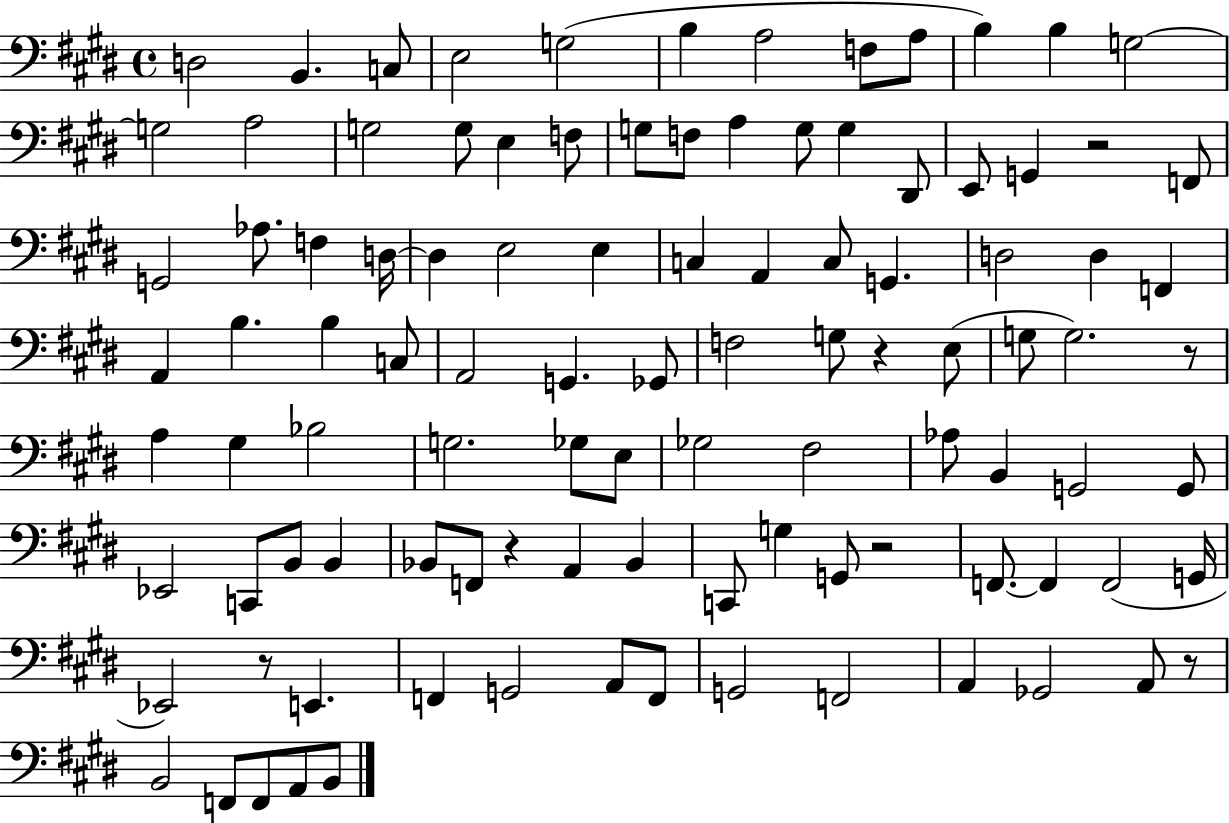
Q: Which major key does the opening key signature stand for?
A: E major